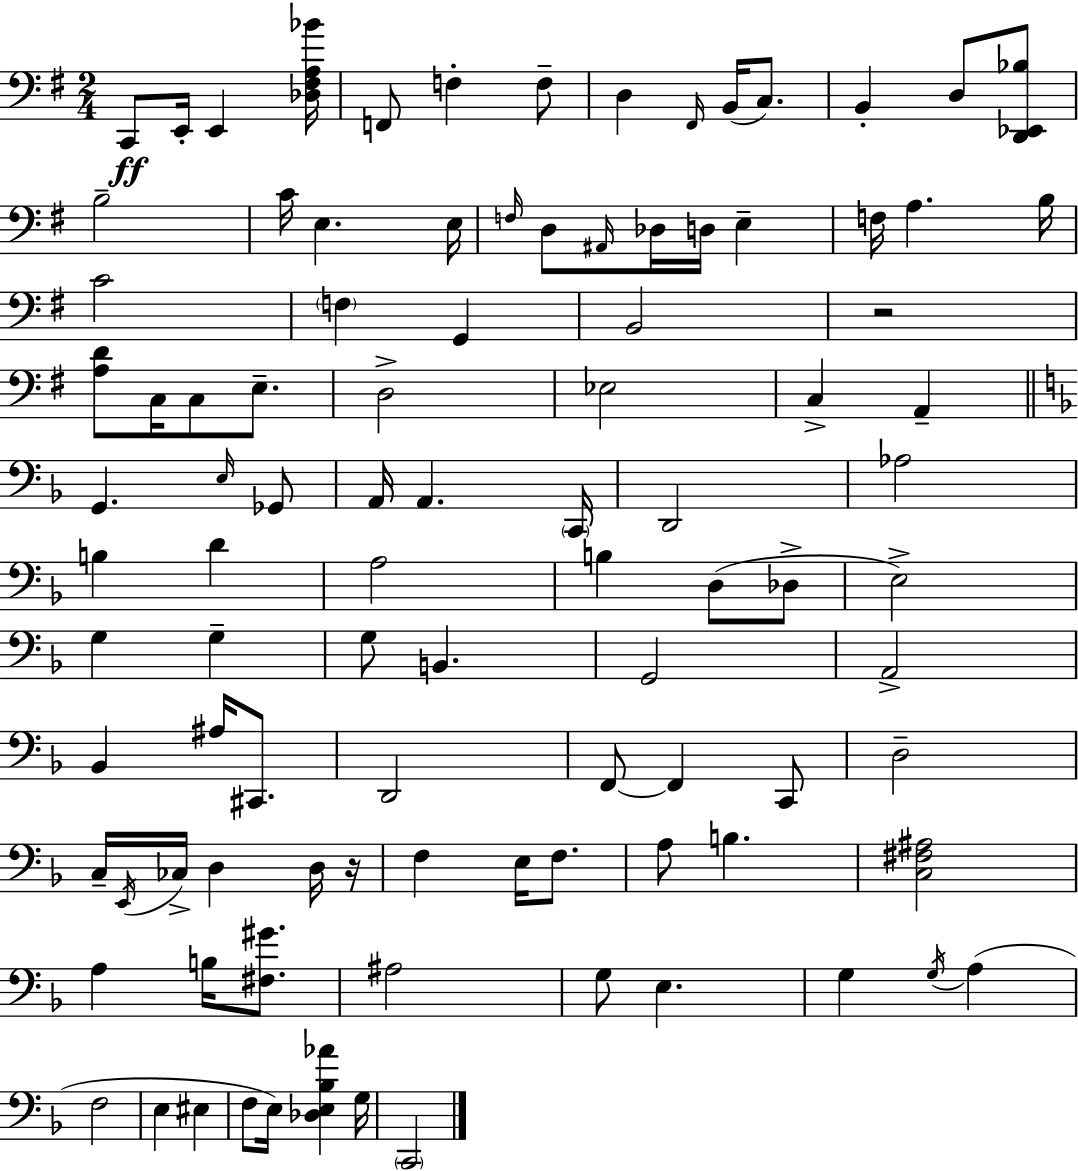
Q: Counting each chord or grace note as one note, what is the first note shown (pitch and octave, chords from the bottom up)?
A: C2